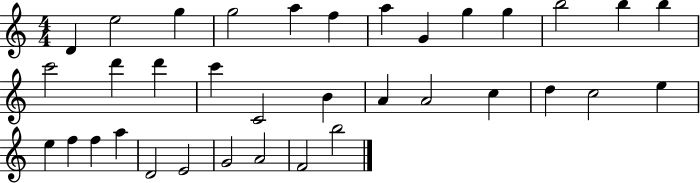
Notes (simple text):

D4/q E5/h G5/q G5/h A5/q F5/q A5/q G4/q G5/q G5/q B5/h B5/q B5/q C6/h D6/q D6/q C6/q C4/h B4/q A4/q A4/h C5/q D5/q C5/h E5/q E5/q F5/q F5/q A5/q D4/h E4/h G4/h A4/h F4/h B5/h